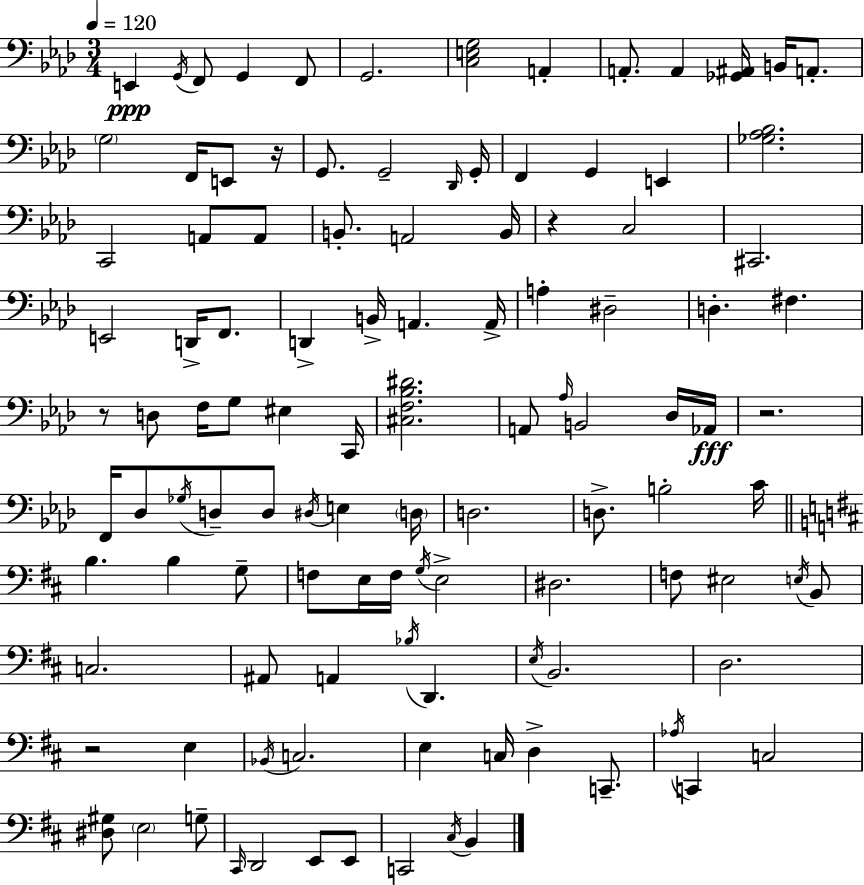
{
  \clef bass
  \numericTimeSignature
  \time 3/4
  \key f \minor
  \tempo 4 = 120
  e,4\ppp \acciaccatura { g,16 } f,8 g,4 f,8 | g,2. | <c e g>2 a,4-. | a,8.-. a,4 <ges, ais,>16 b,16 a,8.-. | \break \parenthesize g2 f,16 e,8 r16 | g,8. g,2-- \grace { des,16 } g,16-. | f,4 g,4 e,4 | <ges aes bes>2. | \break c,2 a,8 a,8 | b,8.-. a,2 b,16 | r4 c2 | cis,2. | \break e,2 d,16-> f,8. | d,4-> b,16-> a,4. a,16-> | a4-. dis2-- | d4.-. fis4. | \break r8 d8 f16 g8 eis4 c,16 | <cis f bes dis'>2. | a,8 \grace { aes16 } b,2 des16 aes,16\fff | r2. | \break f,16 des8 \acciaccatura { ges16 } d8-- d8 \acciaccatura { dis16 } e4 \parenthesize d16 | d2. | d8.-> b2-. c'16 | \bar "||" \break \key b \minor b4. b4 g8-- | f8 e16 f16 \acciaccatura { g16 } e2-> | dis2. | f8 eis2 \acciaccatura { e16 } b,8 | \break c2. | ais,8 a,4 \acciaccatura { bes16 } d,4. | \acciaccatura { e16 } b,2. | d2. | \break r2 e4 | \acciaccatura { bes,16 } c2. | e4 c16 d4-> c,8.-- | \acciaccatura { aes16 } c,4 c2 | \break <dis gis>8 \parenthesize e2 g8-- | \grace { cis,16 } d,2 e,8 e,8 | c,2 \acciaccatura { cis16 } b,4 | \bar "|."
}